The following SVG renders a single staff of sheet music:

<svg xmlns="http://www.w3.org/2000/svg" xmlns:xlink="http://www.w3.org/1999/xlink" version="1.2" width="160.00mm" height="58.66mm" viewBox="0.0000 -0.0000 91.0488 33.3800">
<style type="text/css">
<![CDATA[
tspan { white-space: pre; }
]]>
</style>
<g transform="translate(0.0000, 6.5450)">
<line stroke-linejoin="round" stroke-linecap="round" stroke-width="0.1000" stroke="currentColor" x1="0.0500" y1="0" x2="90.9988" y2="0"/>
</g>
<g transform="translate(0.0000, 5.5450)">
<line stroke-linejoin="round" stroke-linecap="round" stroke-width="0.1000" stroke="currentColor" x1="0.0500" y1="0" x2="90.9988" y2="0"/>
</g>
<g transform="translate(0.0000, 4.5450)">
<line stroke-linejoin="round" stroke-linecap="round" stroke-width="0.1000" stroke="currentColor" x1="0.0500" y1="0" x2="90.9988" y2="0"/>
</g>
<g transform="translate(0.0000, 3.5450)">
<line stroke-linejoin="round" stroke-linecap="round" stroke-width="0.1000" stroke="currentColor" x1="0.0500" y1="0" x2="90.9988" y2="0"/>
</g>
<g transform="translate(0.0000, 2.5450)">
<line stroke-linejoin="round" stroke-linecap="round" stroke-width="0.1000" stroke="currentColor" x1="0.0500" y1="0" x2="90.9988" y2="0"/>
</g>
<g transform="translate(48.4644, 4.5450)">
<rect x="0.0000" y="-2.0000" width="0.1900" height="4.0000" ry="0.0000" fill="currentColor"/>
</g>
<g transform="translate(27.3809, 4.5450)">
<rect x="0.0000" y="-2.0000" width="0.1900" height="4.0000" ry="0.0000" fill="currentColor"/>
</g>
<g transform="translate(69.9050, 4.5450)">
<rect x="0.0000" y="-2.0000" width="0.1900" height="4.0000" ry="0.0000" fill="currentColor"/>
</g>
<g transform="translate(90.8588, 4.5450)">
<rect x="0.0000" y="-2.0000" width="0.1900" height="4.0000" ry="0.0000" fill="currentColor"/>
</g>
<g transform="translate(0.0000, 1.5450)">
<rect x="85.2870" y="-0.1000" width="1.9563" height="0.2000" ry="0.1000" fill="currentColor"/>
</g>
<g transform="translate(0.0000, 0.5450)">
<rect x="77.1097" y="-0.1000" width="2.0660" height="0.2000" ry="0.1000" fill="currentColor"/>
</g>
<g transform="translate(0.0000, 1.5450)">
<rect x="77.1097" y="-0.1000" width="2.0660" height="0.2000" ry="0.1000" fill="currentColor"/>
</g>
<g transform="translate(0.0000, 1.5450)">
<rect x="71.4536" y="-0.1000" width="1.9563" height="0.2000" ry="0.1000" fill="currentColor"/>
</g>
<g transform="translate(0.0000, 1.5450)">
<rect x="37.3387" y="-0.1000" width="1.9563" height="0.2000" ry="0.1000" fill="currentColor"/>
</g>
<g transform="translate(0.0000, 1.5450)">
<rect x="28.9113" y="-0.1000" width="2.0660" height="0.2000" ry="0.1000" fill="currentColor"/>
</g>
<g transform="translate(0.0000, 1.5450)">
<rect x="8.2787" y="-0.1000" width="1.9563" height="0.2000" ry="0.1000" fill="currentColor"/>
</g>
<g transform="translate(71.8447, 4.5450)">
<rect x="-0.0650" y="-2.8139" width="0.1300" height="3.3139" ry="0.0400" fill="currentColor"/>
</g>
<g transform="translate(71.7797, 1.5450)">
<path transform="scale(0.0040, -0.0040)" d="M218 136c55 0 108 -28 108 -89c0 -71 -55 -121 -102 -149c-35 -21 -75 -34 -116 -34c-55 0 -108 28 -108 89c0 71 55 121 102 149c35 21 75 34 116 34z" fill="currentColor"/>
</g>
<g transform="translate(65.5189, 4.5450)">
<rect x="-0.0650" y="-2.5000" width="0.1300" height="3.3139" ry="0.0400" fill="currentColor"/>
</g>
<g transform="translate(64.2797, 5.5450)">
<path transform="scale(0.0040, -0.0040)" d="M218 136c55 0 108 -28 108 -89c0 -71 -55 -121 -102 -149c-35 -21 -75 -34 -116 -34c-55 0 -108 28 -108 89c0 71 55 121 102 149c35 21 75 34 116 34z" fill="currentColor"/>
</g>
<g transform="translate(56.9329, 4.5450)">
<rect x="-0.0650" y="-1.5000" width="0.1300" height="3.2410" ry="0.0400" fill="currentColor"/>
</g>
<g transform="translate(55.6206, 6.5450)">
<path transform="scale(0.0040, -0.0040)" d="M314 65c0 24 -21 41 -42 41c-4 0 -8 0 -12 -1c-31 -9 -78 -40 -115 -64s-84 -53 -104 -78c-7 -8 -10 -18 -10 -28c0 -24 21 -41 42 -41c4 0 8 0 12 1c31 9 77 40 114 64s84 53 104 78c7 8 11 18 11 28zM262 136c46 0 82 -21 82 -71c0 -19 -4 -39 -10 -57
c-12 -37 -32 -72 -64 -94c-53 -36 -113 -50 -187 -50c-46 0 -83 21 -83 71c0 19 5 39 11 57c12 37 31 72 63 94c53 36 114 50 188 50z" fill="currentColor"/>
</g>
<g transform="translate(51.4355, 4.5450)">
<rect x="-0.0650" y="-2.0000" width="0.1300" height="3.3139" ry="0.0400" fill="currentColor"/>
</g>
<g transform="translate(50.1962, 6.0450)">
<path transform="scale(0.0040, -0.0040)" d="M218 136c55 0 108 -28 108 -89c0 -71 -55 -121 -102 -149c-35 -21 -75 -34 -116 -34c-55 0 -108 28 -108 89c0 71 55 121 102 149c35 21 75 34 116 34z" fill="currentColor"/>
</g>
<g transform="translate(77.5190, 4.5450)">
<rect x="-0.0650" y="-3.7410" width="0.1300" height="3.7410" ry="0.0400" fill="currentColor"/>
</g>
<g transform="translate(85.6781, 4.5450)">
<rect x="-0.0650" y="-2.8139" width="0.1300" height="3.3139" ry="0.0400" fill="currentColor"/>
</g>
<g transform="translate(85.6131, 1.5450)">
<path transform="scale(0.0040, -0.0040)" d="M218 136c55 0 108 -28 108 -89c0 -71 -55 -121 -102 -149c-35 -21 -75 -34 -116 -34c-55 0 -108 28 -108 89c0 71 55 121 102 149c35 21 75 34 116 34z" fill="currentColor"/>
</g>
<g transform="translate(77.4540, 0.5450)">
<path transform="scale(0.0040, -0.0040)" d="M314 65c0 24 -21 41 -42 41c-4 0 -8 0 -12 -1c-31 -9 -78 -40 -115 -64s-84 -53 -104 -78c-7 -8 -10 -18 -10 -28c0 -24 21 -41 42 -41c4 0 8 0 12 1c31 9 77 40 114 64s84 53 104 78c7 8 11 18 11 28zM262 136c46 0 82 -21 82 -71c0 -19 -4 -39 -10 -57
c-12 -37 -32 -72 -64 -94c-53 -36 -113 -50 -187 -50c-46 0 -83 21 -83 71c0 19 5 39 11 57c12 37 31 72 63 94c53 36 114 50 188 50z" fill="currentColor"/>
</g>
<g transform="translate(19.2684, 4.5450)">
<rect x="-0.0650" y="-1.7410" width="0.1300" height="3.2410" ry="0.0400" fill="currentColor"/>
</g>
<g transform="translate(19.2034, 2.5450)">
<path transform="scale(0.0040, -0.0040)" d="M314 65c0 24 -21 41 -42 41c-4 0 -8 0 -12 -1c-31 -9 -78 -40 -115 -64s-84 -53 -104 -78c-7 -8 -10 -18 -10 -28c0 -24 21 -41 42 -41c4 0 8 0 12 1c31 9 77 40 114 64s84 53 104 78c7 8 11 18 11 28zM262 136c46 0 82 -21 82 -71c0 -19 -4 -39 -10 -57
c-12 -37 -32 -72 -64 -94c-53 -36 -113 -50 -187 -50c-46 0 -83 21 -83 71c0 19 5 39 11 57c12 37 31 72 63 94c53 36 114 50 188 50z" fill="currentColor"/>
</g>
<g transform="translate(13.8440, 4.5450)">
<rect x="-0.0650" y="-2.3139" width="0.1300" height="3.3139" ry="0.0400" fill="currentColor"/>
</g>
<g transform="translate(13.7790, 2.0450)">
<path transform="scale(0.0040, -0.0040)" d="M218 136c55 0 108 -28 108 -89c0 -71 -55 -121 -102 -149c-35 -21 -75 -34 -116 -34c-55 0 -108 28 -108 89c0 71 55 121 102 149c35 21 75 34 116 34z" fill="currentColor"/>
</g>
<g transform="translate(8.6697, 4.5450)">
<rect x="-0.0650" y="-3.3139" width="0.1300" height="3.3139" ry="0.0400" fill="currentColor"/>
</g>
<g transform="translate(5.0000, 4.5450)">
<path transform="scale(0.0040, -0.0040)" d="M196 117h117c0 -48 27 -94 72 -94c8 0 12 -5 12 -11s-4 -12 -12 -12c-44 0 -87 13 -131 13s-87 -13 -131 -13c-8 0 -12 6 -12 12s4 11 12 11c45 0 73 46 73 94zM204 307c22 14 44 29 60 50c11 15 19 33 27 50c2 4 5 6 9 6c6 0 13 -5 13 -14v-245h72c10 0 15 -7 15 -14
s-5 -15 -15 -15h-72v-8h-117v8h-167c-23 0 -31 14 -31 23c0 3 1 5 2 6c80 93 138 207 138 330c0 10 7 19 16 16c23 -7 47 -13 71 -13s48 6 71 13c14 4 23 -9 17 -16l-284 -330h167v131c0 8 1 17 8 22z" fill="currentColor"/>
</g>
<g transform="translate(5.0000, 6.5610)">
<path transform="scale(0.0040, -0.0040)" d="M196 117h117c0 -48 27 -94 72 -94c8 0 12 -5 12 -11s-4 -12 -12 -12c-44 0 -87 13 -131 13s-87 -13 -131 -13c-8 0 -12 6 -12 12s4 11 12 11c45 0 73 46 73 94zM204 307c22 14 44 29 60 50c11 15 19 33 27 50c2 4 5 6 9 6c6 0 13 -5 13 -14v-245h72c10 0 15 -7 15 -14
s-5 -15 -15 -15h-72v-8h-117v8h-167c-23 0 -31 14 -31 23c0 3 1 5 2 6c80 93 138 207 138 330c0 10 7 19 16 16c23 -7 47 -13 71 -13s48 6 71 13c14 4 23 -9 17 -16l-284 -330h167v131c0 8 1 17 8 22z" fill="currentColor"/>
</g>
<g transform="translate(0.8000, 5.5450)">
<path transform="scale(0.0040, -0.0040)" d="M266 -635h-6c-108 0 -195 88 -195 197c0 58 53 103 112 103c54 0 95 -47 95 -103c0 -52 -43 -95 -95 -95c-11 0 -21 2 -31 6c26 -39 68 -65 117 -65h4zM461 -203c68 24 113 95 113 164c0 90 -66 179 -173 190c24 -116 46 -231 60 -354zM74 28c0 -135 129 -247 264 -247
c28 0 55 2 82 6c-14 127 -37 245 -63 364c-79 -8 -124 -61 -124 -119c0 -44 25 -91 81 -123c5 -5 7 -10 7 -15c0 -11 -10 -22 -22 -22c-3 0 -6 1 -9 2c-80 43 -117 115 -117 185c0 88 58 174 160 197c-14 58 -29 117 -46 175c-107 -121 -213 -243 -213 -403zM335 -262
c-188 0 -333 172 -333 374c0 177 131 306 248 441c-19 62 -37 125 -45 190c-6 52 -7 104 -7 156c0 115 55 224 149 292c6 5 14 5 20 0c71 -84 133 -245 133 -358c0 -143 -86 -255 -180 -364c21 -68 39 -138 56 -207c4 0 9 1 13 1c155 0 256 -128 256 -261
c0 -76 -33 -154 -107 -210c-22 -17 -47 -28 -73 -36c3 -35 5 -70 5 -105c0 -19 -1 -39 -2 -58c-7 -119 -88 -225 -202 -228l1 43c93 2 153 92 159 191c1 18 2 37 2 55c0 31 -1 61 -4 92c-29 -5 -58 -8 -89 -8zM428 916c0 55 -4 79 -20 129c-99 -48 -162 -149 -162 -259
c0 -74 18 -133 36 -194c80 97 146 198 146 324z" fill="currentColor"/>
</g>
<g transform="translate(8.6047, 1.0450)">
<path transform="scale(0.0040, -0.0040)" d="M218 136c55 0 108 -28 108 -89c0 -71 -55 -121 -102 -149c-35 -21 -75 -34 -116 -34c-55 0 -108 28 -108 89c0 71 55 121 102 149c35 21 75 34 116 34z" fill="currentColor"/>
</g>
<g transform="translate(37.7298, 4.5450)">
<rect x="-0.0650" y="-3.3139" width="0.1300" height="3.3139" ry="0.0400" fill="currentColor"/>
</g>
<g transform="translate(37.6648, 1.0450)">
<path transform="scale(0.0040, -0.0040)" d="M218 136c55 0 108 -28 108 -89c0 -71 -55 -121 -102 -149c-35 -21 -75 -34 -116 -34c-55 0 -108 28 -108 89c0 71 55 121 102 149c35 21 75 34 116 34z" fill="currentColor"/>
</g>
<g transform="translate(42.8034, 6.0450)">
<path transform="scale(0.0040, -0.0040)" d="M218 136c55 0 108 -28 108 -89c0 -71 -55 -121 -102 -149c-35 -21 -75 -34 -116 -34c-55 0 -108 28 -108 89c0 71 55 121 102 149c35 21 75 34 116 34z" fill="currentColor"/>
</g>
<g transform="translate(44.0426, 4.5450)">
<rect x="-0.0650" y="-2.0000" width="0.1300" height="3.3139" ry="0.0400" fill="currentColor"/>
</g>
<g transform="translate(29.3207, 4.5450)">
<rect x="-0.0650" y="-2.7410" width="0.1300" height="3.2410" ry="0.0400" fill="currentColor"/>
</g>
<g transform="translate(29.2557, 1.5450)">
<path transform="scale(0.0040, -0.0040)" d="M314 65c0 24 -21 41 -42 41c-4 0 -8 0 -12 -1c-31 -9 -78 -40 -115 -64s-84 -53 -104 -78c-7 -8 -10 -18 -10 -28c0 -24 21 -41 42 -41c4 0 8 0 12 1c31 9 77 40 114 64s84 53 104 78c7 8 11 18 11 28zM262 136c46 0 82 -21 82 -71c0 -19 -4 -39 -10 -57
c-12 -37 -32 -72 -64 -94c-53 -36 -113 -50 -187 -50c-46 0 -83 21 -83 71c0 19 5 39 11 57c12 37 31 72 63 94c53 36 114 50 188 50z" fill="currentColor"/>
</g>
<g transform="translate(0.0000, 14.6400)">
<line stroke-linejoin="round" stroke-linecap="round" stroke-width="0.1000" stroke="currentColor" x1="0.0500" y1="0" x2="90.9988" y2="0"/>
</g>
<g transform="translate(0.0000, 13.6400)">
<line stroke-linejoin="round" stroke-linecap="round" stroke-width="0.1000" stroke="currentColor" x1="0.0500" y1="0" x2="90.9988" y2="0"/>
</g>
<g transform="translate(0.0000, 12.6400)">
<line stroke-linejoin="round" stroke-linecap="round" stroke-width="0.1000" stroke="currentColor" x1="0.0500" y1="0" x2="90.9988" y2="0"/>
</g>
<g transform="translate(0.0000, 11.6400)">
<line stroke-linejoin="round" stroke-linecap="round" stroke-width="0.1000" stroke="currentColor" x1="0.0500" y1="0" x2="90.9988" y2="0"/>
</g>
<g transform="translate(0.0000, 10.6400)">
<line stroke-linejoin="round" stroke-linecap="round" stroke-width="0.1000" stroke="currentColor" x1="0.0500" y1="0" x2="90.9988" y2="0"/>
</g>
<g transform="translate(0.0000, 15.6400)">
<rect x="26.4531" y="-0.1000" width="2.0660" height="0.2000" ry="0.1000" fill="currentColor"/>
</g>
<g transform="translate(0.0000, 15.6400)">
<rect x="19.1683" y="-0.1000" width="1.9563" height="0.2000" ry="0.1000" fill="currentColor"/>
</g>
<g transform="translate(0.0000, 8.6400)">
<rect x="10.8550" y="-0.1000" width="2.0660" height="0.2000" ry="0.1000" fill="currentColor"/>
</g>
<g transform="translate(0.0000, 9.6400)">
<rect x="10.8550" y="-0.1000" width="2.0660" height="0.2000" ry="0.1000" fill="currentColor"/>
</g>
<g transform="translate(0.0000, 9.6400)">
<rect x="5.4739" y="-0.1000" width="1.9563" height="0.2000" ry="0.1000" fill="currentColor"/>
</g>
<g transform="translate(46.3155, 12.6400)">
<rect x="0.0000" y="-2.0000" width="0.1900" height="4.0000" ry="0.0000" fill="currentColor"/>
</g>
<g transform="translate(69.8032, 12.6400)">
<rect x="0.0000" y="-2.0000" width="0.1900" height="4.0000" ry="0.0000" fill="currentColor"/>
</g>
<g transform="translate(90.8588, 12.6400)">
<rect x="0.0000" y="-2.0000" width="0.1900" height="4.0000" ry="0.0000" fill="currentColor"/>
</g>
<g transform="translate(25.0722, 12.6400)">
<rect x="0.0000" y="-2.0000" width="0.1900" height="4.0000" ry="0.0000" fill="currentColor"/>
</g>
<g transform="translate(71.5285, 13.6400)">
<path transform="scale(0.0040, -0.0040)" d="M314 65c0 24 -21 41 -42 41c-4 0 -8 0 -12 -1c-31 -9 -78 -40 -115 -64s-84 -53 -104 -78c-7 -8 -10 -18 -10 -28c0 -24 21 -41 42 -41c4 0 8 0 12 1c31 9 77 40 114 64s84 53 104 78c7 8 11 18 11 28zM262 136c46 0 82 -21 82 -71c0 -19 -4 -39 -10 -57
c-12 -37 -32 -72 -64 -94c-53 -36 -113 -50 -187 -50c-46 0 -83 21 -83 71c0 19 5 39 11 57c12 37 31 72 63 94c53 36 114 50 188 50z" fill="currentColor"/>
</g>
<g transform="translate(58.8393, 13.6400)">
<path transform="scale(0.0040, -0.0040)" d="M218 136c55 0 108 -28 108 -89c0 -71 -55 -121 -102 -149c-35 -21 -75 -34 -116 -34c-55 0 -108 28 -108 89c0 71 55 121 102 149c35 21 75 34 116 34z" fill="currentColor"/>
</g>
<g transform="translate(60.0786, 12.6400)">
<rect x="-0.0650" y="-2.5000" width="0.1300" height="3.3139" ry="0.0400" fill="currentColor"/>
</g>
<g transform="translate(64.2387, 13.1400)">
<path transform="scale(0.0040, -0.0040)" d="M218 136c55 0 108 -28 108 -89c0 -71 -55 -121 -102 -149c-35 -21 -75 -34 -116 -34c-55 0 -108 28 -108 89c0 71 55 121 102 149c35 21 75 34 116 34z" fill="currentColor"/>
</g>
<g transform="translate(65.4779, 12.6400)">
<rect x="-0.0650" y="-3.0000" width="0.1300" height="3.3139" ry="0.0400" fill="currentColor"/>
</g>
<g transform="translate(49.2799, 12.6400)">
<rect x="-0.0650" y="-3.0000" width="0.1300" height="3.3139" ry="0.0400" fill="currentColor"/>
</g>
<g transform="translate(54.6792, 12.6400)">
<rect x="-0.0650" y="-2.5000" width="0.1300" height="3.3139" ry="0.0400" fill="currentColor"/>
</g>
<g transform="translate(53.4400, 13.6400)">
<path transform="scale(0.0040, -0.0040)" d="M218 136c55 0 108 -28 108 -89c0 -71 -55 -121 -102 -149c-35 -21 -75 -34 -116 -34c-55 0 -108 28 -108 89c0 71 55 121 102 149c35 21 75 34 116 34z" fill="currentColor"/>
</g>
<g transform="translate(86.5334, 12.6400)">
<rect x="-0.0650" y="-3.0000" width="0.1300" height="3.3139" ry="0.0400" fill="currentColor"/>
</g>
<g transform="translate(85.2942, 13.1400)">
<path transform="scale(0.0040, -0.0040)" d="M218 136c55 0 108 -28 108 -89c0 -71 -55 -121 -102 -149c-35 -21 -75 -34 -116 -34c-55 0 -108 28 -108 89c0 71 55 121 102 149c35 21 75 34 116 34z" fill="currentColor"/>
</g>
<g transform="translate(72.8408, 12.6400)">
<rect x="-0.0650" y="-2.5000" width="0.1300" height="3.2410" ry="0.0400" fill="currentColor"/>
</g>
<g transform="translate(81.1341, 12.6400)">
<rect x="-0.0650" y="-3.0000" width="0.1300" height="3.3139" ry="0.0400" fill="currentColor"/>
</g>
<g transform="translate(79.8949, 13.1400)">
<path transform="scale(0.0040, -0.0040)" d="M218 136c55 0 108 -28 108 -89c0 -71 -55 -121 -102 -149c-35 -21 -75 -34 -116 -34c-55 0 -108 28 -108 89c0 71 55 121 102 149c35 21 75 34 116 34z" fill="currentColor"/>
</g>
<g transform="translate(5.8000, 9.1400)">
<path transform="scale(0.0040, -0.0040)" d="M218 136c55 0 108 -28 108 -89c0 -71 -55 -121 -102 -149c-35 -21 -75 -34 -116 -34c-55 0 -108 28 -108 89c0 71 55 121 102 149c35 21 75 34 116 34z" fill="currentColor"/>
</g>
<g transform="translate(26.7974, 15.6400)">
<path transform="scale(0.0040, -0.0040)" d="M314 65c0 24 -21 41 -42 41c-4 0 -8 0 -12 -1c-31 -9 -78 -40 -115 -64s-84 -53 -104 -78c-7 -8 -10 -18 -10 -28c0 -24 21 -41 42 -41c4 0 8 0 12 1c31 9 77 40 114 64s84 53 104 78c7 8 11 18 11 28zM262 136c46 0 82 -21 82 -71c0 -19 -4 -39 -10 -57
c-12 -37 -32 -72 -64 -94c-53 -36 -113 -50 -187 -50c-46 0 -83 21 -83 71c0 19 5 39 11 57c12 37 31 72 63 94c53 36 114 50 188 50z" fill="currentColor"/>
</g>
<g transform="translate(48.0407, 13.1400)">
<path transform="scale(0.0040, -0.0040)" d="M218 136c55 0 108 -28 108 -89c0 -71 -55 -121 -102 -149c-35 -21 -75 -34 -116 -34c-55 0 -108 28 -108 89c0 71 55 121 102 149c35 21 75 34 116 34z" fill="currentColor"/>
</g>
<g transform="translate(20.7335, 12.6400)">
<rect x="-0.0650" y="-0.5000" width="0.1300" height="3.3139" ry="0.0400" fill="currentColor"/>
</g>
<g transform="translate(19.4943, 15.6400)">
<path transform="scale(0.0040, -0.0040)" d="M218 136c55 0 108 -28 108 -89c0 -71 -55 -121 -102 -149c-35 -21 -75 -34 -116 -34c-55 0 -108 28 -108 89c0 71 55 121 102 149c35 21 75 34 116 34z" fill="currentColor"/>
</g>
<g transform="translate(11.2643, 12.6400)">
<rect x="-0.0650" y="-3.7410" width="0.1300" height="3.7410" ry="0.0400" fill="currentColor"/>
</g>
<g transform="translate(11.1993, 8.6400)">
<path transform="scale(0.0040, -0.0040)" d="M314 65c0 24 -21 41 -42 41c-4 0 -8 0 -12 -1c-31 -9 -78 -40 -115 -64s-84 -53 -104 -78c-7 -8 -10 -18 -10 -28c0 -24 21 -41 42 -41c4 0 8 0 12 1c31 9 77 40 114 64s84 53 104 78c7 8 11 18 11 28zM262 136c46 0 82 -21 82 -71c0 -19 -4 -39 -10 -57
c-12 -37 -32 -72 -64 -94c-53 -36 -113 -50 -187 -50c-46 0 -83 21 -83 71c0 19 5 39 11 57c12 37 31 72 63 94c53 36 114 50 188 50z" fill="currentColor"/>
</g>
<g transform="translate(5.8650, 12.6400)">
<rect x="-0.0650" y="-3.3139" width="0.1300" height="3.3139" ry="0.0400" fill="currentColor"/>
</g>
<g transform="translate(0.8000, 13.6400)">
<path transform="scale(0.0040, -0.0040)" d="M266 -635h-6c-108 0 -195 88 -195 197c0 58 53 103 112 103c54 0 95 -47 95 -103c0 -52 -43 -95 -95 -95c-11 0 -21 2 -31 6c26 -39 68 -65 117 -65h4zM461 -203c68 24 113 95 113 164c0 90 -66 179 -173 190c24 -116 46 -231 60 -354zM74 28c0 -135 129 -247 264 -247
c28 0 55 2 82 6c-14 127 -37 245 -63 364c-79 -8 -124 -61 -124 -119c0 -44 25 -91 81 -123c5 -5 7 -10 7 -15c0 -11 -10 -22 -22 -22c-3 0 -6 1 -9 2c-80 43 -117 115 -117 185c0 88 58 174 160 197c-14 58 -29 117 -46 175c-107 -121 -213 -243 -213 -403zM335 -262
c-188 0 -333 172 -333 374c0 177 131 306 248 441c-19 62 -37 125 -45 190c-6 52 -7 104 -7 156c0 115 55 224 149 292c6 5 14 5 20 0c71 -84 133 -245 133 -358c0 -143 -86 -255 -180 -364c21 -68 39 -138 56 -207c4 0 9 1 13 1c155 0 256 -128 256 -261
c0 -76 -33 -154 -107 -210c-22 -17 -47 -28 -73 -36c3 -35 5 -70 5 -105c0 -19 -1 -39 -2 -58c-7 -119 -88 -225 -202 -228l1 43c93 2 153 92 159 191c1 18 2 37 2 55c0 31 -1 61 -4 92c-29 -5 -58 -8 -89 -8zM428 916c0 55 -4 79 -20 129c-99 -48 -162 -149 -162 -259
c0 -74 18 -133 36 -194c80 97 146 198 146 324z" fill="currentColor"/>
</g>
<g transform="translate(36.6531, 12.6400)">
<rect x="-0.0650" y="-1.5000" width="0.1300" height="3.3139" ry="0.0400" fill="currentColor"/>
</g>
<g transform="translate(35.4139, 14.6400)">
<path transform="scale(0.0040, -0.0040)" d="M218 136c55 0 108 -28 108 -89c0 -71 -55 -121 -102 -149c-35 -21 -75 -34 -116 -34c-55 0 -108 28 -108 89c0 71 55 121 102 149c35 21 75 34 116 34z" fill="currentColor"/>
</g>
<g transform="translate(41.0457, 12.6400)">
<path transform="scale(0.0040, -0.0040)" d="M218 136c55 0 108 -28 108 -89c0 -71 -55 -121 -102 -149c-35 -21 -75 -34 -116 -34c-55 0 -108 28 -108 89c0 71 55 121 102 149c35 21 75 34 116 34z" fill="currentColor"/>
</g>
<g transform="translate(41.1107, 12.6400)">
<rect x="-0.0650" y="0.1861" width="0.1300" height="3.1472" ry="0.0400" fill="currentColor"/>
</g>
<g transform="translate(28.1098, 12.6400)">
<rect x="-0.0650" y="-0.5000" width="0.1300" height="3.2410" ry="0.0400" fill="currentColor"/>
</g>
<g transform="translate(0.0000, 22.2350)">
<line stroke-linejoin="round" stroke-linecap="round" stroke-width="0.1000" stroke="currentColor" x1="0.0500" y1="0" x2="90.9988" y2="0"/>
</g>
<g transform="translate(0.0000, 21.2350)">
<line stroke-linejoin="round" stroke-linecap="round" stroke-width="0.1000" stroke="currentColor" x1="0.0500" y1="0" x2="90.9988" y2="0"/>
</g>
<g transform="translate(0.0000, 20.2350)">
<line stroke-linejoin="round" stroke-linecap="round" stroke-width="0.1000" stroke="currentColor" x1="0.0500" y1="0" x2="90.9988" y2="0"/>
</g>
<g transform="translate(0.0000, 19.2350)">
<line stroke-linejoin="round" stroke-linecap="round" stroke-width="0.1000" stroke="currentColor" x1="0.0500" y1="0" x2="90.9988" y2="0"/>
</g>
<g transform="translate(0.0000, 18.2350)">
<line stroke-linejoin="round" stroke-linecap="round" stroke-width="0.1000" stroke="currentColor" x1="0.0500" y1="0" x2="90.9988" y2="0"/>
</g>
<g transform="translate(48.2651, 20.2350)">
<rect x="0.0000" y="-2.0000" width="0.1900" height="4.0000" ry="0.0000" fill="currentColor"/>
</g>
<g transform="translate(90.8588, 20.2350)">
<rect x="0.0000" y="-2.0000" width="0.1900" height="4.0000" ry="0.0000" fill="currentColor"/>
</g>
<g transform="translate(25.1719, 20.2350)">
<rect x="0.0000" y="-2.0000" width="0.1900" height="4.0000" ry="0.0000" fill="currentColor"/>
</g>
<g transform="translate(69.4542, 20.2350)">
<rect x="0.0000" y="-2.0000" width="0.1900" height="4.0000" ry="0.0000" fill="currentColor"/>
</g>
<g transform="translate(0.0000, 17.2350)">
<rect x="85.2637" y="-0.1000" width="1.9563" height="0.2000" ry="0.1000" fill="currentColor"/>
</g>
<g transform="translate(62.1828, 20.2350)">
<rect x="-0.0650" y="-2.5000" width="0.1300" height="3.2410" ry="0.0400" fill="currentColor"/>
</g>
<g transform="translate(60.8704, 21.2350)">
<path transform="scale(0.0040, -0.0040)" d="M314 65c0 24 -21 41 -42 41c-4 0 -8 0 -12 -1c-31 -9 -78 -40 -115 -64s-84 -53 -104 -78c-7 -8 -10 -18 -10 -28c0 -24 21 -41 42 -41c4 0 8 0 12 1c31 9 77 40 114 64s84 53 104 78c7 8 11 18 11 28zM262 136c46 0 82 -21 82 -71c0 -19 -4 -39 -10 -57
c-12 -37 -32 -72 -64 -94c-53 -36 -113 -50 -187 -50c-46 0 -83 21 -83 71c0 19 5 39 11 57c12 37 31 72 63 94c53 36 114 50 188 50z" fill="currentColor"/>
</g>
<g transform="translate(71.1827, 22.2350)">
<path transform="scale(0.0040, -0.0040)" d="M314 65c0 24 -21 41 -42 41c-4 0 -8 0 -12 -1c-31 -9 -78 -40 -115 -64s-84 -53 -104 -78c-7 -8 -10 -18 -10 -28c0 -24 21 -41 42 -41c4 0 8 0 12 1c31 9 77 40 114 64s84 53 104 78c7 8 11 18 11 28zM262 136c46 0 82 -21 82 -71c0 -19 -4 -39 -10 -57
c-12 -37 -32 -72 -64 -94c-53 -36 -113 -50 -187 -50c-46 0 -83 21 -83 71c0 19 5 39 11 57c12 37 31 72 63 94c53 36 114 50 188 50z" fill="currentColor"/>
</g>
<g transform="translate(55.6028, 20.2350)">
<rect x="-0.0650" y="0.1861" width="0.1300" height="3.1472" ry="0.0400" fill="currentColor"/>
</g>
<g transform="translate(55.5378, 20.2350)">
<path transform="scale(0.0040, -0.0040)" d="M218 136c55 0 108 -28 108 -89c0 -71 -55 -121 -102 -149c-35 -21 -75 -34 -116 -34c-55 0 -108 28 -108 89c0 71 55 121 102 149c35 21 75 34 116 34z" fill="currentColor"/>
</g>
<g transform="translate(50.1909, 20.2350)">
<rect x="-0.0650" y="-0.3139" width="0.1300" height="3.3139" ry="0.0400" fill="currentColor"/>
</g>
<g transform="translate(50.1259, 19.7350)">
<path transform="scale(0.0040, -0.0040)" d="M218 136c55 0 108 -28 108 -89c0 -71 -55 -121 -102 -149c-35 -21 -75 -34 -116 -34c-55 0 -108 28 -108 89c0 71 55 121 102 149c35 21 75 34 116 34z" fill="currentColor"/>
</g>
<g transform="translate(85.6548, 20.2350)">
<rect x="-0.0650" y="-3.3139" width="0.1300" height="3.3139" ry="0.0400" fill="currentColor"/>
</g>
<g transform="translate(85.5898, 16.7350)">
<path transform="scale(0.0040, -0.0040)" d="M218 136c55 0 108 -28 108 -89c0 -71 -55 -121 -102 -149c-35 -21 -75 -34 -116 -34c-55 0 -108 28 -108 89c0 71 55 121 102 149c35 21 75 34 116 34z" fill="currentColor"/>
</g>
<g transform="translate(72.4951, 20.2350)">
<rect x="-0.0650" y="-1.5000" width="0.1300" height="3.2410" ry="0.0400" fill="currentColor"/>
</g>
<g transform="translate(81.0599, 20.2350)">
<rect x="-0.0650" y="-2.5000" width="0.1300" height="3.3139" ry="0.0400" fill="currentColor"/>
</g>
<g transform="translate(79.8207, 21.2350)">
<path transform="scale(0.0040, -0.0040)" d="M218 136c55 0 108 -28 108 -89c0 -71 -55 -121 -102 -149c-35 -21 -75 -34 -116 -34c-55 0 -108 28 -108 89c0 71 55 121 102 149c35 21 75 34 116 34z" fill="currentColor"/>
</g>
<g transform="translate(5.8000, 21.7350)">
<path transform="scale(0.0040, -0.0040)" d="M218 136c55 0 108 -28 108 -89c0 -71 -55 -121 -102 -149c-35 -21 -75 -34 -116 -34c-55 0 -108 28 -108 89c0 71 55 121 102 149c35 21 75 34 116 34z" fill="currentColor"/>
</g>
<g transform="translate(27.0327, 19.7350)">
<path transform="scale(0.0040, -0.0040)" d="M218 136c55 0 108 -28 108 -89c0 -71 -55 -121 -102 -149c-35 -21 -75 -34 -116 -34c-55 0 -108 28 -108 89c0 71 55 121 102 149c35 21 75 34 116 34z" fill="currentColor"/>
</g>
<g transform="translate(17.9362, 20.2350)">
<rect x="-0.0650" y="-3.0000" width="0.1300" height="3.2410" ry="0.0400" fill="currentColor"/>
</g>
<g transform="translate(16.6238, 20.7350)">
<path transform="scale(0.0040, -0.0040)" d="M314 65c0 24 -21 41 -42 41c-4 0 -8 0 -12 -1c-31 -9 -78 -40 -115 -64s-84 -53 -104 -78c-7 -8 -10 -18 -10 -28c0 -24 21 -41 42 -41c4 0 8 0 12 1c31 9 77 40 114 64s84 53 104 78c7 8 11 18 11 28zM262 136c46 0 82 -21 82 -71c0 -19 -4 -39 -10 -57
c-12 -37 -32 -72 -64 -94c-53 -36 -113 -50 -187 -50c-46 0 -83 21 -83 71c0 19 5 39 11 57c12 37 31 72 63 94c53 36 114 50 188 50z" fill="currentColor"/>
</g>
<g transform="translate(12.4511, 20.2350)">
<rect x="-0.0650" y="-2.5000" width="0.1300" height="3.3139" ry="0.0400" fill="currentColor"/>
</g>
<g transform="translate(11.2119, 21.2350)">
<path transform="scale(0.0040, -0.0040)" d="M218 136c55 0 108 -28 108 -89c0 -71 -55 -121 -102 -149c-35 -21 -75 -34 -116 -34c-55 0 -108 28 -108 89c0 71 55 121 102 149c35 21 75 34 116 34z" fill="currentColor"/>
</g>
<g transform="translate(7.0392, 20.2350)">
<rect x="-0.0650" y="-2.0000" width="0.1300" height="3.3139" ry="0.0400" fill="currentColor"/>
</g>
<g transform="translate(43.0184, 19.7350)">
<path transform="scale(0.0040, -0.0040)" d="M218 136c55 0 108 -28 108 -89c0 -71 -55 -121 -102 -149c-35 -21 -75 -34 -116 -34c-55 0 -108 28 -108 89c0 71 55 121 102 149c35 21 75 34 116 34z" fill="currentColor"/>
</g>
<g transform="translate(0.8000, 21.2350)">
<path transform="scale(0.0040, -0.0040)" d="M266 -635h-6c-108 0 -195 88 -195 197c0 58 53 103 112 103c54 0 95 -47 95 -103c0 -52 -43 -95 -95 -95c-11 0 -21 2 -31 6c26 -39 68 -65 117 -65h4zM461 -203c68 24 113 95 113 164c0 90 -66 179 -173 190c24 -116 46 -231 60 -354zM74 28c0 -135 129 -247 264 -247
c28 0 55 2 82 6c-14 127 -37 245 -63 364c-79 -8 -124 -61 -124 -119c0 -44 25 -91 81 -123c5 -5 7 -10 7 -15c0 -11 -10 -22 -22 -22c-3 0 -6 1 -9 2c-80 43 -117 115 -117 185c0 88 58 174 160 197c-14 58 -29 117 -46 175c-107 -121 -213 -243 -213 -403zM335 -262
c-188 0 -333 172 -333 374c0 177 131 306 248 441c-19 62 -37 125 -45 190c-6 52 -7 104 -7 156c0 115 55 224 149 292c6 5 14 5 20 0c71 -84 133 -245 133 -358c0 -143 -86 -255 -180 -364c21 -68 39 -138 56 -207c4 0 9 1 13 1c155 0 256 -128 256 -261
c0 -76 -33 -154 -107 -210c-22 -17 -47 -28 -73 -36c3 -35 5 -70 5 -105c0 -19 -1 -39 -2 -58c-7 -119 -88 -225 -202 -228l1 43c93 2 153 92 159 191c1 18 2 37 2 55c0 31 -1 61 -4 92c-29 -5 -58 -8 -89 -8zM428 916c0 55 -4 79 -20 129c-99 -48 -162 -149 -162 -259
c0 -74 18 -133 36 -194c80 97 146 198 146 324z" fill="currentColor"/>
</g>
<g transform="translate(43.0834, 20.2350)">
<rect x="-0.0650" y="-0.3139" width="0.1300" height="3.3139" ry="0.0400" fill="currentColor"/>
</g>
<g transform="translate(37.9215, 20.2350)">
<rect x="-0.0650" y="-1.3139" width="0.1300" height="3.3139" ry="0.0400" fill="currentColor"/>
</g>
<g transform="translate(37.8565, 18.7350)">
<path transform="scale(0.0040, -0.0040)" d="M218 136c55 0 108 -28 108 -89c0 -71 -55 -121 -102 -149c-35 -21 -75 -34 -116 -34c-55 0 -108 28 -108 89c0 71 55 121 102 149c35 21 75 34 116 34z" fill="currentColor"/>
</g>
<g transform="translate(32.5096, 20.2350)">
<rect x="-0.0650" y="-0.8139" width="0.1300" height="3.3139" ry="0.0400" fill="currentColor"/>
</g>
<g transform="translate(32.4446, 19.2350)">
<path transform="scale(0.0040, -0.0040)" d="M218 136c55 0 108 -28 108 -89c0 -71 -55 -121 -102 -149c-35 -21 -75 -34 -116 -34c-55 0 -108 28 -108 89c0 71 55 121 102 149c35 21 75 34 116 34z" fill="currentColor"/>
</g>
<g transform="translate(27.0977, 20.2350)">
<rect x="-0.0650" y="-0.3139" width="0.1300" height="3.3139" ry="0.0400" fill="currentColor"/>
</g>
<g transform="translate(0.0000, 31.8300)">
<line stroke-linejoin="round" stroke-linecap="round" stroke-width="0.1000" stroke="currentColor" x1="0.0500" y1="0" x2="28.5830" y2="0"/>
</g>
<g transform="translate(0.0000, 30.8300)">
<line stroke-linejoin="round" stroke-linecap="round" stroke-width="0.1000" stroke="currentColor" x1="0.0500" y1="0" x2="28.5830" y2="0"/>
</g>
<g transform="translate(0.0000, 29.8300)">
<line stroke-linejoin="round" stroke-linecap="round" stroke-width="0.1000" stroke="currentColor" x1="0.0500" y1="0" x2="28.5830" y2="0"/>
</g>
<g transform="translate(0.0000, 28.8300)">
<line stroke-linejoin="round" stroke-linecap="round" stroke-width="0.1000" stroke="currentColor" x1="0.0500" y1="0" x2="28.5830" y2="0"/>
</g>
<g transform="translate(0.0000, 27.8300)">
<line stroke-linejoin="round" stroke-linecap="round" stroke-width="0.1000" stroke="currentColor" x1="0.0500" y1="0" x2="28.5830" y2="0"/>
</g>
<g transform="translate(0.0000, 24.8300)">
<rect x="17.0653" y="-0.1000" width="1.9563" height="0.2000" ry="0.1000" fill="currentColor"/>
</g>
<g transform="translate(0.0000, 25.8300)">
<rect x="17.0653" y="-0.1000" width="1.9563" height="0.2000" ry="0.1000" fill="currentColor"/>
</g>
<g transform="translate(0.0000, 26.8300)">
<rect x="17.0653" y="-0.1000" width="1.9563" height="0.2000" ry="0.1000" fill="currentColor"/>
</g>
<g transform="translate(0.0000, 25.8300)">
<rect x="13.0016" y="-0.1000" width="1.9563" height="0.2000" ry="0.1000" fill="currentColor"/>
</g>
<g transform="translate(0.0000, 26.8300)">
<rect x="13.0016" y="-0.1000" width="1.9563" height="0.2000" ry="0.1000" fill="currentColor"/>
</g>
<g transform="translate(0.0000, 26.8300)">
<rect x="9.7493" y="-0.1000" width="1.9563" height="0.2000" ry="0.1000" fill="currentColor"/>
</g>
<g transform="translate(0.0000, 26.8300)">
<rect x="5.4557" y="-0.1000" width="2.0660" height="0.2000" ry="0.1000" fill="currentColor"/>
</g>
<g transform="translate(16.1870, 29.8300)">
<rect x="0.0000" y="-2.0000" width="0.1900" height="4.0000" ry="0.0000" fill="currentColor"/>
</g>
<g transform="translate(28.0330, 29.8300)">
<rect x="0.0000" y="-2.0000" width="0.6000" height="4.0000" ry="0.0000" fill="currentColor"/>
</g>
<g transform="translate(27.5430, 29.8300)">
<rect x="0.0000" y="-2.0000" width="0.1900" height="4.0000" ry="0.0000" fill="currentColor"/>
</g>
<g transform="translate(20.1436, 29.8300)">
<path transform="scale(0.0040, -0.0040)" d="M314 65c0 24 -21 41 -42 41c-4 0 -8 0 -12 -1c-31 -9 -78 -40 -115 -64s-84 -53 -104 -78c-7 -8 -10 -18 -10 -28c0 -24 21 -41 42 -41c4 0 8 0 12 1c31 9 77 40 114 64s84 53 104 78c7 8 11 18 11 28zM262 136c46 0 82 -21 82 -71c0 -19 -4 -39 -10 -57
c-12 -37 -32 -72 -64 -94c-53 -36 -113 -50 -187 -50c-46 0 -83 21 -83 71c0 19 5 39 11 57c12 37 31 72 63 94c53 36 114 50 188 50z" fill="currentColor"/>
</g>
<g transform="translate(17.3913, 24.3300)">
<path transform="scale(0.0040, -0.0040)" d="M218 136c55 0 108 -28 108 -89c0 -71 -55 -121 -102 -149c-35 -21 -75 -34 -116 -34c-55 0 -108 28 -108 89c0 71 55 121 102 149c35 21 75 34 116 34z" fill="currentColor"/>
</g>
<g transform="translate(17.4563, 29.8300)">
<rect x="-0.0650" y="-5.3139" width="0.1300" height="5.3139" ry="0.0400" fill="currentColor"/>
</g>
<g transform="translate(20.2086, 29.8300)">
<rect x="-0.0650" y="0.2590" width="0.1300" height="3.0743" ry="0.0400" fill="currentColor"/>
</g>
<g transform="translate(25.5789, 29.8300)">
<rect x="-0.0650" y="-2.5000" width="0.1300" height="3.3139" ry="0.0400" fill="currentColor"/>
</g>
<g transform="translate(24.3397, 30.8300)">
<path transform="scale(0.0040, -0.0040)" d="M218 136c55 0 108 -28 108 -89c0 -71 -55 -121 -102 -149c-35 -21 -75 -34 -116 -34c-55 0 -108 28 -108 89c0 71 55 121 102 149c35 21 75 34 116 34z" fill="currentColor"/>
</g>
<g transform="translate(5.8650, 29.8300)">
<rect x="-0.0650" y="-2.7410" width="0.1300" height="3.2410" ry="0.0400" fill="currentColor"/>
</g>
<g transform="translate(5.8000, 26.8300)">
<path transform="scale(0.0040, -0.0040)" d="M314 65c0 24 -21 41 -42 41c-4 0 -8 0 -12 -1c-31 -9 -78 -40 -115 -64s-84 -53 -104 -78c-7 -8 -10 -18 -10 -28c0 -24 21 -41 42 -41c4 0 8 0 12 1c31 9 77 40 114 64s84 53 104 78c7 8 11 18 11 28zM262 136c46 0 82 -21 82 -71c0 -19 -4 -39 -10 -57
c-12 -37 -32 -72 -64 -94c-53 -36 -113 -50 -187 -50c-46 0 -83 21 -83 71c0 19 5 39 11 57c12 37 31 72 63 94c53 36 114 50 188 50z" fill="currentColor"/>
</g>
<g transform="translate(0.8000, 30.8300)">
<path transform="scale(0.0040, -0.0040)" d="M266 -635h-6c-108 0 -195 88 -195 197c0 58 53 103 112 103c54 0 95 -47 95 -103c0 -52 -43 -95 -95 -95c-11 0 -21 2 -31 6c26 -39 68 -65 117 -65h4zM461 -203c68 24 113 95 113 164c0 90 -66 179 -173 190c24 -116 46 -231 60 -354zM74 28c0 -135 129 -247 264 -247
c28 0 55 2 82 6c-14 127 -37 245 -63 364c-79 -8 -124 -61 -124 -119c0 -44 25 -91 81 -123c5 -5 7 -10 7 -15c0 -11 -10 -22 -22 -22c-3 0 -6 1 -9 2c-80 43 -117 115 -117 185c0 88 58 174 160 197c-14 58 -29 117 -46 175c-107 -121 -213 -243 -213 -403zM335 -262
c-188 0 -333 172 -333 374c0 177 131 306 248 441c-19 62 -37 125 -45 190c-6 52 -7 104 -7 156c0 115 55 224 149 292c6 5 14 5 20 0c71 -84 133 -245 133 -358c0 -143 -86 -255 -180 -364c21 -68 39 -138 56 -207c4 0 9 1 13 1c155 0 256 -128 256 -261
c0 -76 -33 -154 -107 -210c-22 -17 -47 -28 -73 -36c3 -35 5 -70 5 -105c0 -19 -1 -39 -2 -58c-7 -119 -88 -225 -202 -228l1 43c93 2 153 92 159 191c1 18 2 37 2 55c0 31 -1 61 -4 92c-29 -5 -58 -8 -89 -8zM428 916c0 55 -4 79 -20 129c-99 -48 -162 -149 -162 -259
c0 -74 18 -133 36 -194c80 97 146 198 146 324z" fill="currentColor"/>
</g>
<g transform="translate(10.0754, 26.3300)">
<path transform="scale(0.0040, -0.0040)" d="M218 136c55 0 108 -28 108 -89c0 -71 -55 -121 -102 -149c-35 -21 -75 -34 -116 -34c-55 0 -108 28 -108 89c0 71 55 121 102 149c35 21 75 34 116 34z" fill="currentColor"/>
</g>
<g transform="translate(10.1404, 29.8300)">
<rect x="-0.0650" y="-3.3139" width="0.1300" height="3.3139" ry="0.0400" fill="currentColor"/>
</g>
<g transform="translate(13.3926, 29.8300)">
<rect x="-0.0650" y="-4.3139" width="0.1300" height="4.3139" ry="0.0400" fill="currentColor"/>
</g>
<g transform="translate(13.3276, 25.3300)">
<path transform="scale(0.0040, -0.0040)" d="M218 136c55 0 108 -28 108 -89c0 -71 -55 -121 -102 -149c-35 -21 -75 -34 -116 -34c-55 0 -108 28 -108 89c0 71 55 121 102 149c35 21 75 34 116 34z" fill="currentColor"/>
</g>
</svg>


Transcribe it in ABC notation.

X:1
T:
M:4/4
L:1/8
K:C
b2 g2 f4 | a4 b2 F2 | F2 E4 G2 | a2 c'4 a2 |
b2 c'4 C2 | C4 E2 B2 | A2 G2 G2 A2 | G4 A2 A2 |
F2 G2 A4 | c2 d2 e2 c2 | c2 B2 G4 | E4 G2 b2 |
a4 b2 d'2 | f'2 B4 G2 |]